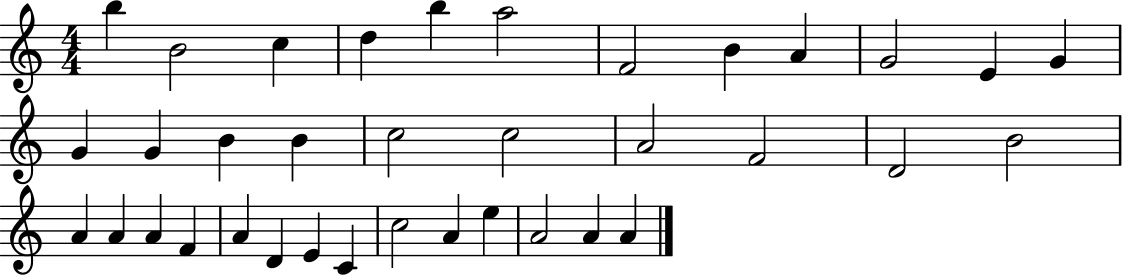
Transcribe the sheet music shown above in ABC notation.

X:1
T:
M:4/4
L:1/8
K:C
b2 B4 c2 | d2 b2 a4 | F4 B2 A2 | G4 E2 G2 |
G2 G2 B2 B2 | c4 c4 | A4 F4 | D4 B4 |
A2 A2 A2 F2 | A2 D2 E2 C2 | c4 A2 e2 | A4 A2 A2 |]